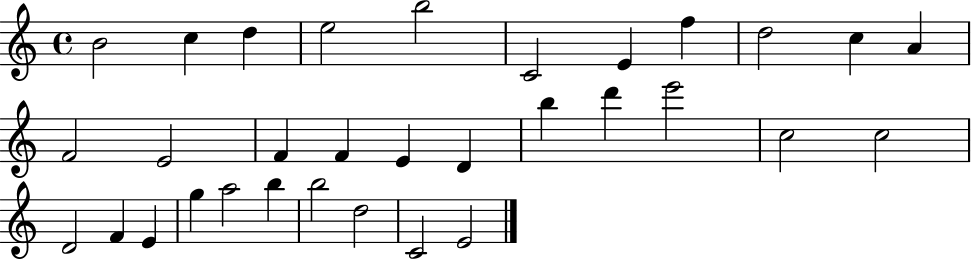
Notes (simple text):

B4/h C5/q D5/q E5/h B5/h C4/h E4/q F5/q D5/h C5/q A4/q F4/h E4/h F4/q F4/q E4/q D4/q B5/q D6/q E6/h C5/h C5/h D4/h F4/q E4/q G5/q A5/h B5/q B5/h D5/h C4/h E4/h